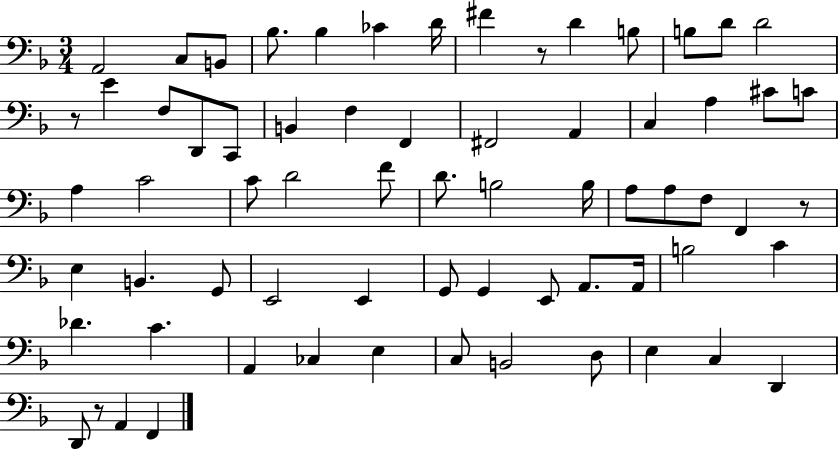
A2/h C3/e B2/e Bb3/e. Bb3/q Cb4/q D4/s F#4/q R/e D4/q B3/e B3/e D4/e D4/h R/e E4/q F3/e D2/e C2/e B2/q F3/q F2/q F#2/h A2/q C3/q A3/q C#4/e C4/e A3/q C4/h C4/e D4/h F4/e D4/e. B3/h B3/s A3/e A3/e F3/e F2/q R/e E3/q B2/q. G2/e E2/h E2/q G2/e G2/q E2/e A2/e. A2/s B3/h C4/q Db4/q. C4/q. A2/q Cb3/q E3/q C3/e B2/h D3/e E3/q C3/q D2/q D2/e R/e A2/q F2/q